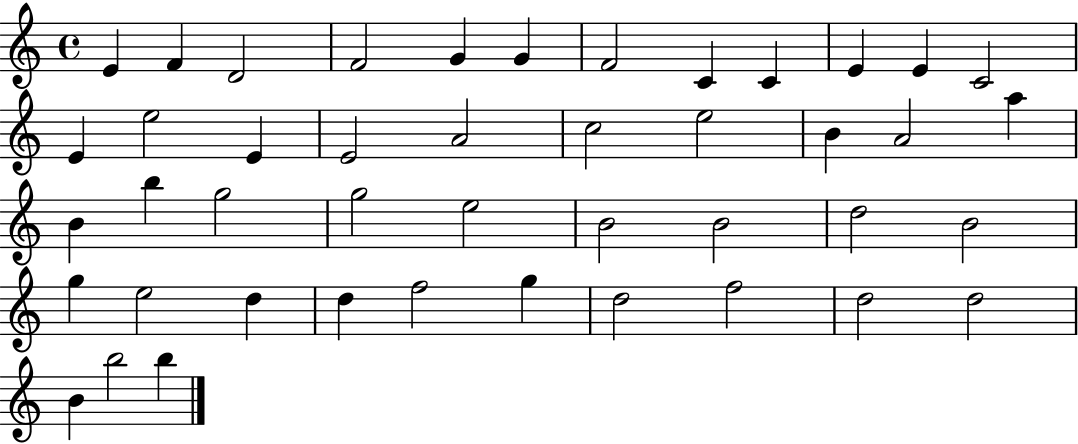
{
  \clef treble
  \time 4/4
  \defaultTimeSignature
  \key c \major
  e'4 f'4 d'2 | f'2 g'4 g'4 | f'2 c'4 c'4 | e'4 e'4 c'2 | \break e'4 e''2 e'4 | e'2 a'2 | c''2 e''2 | b'4 a'2 a''4 | \break b'4 b''4 g''2 | g''2 e''2 | b'2 b'2 | d''2 b'2 | \break g''4 e''2 d''4 | d''4 f''2 g''4 | d''2 f''2 | d''2 d''2 | \break b'4 b''2 b''4 | \bar "|."
}